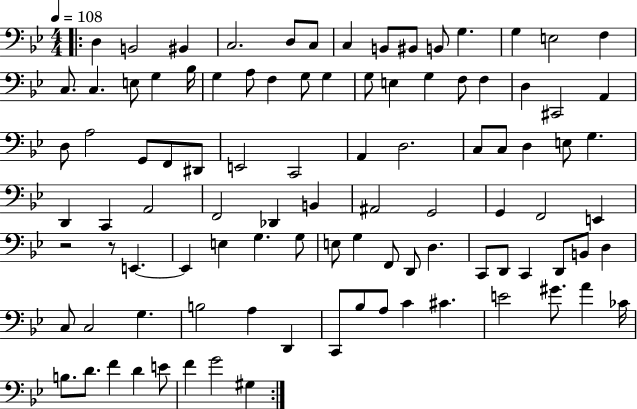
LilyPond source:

{
  \clef bass
  \numericTimeSignature
  \time 4/4
  \key bes \major
  \tempo 4 = 108
  \repeat volta 2 { \bar ".|:" d4 b,2 bis,4 | c2. d8 c8 | c4 b,8 bis,8 b,8 g4. | g4 e2 f4 | \break c8. c4. e8 g4 bes16 | g4 a8 f4 g8 g4 | g8 e4 g4 f8 f4 | d4 cis,2 a,4 | \break d8 a2 g,8 f,8 dis,8 | e,2 c,2 | a,4 d2. | c8 c8 d4 e8 g4. | \break d,4 c,4 a,2 | f,2 des,4 b,4 | ais,2 g,2 | g,4 f,2 e,4 | \break r2 r8 e,4.~ | e,4 e4 g4. g8 | e8 g4 f,8 d,8 d4. | c,8 d,8 c,4 d,8 b,8 d4 | \break c8 c2 g4. | b2 a4 d,4 | c,8 bes8 a8 c'4 cis'4. | e'2 gis'8. a'4 ces'16 | \break b8. d'8. f'4 d'4 e'8 | f'4 g'2 gis4 | }
}